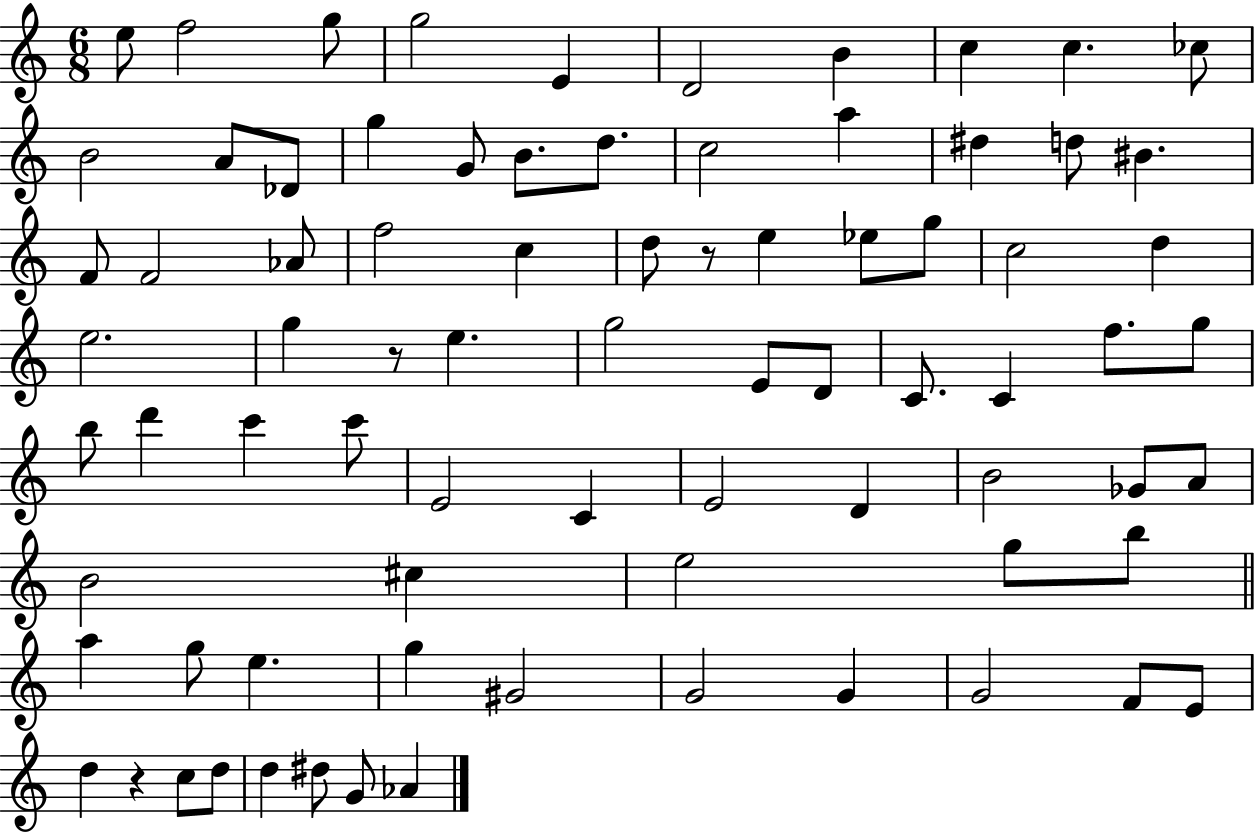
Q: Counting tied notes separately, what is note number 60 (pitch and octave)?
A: A5